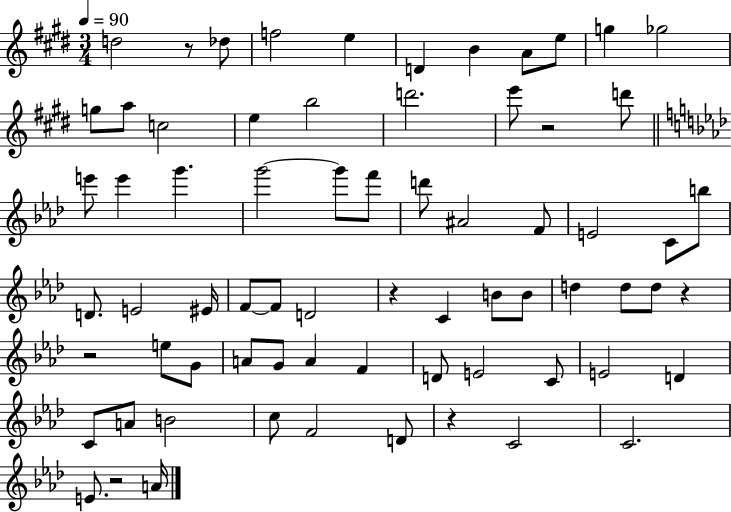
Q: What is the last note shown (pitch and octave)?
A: A4